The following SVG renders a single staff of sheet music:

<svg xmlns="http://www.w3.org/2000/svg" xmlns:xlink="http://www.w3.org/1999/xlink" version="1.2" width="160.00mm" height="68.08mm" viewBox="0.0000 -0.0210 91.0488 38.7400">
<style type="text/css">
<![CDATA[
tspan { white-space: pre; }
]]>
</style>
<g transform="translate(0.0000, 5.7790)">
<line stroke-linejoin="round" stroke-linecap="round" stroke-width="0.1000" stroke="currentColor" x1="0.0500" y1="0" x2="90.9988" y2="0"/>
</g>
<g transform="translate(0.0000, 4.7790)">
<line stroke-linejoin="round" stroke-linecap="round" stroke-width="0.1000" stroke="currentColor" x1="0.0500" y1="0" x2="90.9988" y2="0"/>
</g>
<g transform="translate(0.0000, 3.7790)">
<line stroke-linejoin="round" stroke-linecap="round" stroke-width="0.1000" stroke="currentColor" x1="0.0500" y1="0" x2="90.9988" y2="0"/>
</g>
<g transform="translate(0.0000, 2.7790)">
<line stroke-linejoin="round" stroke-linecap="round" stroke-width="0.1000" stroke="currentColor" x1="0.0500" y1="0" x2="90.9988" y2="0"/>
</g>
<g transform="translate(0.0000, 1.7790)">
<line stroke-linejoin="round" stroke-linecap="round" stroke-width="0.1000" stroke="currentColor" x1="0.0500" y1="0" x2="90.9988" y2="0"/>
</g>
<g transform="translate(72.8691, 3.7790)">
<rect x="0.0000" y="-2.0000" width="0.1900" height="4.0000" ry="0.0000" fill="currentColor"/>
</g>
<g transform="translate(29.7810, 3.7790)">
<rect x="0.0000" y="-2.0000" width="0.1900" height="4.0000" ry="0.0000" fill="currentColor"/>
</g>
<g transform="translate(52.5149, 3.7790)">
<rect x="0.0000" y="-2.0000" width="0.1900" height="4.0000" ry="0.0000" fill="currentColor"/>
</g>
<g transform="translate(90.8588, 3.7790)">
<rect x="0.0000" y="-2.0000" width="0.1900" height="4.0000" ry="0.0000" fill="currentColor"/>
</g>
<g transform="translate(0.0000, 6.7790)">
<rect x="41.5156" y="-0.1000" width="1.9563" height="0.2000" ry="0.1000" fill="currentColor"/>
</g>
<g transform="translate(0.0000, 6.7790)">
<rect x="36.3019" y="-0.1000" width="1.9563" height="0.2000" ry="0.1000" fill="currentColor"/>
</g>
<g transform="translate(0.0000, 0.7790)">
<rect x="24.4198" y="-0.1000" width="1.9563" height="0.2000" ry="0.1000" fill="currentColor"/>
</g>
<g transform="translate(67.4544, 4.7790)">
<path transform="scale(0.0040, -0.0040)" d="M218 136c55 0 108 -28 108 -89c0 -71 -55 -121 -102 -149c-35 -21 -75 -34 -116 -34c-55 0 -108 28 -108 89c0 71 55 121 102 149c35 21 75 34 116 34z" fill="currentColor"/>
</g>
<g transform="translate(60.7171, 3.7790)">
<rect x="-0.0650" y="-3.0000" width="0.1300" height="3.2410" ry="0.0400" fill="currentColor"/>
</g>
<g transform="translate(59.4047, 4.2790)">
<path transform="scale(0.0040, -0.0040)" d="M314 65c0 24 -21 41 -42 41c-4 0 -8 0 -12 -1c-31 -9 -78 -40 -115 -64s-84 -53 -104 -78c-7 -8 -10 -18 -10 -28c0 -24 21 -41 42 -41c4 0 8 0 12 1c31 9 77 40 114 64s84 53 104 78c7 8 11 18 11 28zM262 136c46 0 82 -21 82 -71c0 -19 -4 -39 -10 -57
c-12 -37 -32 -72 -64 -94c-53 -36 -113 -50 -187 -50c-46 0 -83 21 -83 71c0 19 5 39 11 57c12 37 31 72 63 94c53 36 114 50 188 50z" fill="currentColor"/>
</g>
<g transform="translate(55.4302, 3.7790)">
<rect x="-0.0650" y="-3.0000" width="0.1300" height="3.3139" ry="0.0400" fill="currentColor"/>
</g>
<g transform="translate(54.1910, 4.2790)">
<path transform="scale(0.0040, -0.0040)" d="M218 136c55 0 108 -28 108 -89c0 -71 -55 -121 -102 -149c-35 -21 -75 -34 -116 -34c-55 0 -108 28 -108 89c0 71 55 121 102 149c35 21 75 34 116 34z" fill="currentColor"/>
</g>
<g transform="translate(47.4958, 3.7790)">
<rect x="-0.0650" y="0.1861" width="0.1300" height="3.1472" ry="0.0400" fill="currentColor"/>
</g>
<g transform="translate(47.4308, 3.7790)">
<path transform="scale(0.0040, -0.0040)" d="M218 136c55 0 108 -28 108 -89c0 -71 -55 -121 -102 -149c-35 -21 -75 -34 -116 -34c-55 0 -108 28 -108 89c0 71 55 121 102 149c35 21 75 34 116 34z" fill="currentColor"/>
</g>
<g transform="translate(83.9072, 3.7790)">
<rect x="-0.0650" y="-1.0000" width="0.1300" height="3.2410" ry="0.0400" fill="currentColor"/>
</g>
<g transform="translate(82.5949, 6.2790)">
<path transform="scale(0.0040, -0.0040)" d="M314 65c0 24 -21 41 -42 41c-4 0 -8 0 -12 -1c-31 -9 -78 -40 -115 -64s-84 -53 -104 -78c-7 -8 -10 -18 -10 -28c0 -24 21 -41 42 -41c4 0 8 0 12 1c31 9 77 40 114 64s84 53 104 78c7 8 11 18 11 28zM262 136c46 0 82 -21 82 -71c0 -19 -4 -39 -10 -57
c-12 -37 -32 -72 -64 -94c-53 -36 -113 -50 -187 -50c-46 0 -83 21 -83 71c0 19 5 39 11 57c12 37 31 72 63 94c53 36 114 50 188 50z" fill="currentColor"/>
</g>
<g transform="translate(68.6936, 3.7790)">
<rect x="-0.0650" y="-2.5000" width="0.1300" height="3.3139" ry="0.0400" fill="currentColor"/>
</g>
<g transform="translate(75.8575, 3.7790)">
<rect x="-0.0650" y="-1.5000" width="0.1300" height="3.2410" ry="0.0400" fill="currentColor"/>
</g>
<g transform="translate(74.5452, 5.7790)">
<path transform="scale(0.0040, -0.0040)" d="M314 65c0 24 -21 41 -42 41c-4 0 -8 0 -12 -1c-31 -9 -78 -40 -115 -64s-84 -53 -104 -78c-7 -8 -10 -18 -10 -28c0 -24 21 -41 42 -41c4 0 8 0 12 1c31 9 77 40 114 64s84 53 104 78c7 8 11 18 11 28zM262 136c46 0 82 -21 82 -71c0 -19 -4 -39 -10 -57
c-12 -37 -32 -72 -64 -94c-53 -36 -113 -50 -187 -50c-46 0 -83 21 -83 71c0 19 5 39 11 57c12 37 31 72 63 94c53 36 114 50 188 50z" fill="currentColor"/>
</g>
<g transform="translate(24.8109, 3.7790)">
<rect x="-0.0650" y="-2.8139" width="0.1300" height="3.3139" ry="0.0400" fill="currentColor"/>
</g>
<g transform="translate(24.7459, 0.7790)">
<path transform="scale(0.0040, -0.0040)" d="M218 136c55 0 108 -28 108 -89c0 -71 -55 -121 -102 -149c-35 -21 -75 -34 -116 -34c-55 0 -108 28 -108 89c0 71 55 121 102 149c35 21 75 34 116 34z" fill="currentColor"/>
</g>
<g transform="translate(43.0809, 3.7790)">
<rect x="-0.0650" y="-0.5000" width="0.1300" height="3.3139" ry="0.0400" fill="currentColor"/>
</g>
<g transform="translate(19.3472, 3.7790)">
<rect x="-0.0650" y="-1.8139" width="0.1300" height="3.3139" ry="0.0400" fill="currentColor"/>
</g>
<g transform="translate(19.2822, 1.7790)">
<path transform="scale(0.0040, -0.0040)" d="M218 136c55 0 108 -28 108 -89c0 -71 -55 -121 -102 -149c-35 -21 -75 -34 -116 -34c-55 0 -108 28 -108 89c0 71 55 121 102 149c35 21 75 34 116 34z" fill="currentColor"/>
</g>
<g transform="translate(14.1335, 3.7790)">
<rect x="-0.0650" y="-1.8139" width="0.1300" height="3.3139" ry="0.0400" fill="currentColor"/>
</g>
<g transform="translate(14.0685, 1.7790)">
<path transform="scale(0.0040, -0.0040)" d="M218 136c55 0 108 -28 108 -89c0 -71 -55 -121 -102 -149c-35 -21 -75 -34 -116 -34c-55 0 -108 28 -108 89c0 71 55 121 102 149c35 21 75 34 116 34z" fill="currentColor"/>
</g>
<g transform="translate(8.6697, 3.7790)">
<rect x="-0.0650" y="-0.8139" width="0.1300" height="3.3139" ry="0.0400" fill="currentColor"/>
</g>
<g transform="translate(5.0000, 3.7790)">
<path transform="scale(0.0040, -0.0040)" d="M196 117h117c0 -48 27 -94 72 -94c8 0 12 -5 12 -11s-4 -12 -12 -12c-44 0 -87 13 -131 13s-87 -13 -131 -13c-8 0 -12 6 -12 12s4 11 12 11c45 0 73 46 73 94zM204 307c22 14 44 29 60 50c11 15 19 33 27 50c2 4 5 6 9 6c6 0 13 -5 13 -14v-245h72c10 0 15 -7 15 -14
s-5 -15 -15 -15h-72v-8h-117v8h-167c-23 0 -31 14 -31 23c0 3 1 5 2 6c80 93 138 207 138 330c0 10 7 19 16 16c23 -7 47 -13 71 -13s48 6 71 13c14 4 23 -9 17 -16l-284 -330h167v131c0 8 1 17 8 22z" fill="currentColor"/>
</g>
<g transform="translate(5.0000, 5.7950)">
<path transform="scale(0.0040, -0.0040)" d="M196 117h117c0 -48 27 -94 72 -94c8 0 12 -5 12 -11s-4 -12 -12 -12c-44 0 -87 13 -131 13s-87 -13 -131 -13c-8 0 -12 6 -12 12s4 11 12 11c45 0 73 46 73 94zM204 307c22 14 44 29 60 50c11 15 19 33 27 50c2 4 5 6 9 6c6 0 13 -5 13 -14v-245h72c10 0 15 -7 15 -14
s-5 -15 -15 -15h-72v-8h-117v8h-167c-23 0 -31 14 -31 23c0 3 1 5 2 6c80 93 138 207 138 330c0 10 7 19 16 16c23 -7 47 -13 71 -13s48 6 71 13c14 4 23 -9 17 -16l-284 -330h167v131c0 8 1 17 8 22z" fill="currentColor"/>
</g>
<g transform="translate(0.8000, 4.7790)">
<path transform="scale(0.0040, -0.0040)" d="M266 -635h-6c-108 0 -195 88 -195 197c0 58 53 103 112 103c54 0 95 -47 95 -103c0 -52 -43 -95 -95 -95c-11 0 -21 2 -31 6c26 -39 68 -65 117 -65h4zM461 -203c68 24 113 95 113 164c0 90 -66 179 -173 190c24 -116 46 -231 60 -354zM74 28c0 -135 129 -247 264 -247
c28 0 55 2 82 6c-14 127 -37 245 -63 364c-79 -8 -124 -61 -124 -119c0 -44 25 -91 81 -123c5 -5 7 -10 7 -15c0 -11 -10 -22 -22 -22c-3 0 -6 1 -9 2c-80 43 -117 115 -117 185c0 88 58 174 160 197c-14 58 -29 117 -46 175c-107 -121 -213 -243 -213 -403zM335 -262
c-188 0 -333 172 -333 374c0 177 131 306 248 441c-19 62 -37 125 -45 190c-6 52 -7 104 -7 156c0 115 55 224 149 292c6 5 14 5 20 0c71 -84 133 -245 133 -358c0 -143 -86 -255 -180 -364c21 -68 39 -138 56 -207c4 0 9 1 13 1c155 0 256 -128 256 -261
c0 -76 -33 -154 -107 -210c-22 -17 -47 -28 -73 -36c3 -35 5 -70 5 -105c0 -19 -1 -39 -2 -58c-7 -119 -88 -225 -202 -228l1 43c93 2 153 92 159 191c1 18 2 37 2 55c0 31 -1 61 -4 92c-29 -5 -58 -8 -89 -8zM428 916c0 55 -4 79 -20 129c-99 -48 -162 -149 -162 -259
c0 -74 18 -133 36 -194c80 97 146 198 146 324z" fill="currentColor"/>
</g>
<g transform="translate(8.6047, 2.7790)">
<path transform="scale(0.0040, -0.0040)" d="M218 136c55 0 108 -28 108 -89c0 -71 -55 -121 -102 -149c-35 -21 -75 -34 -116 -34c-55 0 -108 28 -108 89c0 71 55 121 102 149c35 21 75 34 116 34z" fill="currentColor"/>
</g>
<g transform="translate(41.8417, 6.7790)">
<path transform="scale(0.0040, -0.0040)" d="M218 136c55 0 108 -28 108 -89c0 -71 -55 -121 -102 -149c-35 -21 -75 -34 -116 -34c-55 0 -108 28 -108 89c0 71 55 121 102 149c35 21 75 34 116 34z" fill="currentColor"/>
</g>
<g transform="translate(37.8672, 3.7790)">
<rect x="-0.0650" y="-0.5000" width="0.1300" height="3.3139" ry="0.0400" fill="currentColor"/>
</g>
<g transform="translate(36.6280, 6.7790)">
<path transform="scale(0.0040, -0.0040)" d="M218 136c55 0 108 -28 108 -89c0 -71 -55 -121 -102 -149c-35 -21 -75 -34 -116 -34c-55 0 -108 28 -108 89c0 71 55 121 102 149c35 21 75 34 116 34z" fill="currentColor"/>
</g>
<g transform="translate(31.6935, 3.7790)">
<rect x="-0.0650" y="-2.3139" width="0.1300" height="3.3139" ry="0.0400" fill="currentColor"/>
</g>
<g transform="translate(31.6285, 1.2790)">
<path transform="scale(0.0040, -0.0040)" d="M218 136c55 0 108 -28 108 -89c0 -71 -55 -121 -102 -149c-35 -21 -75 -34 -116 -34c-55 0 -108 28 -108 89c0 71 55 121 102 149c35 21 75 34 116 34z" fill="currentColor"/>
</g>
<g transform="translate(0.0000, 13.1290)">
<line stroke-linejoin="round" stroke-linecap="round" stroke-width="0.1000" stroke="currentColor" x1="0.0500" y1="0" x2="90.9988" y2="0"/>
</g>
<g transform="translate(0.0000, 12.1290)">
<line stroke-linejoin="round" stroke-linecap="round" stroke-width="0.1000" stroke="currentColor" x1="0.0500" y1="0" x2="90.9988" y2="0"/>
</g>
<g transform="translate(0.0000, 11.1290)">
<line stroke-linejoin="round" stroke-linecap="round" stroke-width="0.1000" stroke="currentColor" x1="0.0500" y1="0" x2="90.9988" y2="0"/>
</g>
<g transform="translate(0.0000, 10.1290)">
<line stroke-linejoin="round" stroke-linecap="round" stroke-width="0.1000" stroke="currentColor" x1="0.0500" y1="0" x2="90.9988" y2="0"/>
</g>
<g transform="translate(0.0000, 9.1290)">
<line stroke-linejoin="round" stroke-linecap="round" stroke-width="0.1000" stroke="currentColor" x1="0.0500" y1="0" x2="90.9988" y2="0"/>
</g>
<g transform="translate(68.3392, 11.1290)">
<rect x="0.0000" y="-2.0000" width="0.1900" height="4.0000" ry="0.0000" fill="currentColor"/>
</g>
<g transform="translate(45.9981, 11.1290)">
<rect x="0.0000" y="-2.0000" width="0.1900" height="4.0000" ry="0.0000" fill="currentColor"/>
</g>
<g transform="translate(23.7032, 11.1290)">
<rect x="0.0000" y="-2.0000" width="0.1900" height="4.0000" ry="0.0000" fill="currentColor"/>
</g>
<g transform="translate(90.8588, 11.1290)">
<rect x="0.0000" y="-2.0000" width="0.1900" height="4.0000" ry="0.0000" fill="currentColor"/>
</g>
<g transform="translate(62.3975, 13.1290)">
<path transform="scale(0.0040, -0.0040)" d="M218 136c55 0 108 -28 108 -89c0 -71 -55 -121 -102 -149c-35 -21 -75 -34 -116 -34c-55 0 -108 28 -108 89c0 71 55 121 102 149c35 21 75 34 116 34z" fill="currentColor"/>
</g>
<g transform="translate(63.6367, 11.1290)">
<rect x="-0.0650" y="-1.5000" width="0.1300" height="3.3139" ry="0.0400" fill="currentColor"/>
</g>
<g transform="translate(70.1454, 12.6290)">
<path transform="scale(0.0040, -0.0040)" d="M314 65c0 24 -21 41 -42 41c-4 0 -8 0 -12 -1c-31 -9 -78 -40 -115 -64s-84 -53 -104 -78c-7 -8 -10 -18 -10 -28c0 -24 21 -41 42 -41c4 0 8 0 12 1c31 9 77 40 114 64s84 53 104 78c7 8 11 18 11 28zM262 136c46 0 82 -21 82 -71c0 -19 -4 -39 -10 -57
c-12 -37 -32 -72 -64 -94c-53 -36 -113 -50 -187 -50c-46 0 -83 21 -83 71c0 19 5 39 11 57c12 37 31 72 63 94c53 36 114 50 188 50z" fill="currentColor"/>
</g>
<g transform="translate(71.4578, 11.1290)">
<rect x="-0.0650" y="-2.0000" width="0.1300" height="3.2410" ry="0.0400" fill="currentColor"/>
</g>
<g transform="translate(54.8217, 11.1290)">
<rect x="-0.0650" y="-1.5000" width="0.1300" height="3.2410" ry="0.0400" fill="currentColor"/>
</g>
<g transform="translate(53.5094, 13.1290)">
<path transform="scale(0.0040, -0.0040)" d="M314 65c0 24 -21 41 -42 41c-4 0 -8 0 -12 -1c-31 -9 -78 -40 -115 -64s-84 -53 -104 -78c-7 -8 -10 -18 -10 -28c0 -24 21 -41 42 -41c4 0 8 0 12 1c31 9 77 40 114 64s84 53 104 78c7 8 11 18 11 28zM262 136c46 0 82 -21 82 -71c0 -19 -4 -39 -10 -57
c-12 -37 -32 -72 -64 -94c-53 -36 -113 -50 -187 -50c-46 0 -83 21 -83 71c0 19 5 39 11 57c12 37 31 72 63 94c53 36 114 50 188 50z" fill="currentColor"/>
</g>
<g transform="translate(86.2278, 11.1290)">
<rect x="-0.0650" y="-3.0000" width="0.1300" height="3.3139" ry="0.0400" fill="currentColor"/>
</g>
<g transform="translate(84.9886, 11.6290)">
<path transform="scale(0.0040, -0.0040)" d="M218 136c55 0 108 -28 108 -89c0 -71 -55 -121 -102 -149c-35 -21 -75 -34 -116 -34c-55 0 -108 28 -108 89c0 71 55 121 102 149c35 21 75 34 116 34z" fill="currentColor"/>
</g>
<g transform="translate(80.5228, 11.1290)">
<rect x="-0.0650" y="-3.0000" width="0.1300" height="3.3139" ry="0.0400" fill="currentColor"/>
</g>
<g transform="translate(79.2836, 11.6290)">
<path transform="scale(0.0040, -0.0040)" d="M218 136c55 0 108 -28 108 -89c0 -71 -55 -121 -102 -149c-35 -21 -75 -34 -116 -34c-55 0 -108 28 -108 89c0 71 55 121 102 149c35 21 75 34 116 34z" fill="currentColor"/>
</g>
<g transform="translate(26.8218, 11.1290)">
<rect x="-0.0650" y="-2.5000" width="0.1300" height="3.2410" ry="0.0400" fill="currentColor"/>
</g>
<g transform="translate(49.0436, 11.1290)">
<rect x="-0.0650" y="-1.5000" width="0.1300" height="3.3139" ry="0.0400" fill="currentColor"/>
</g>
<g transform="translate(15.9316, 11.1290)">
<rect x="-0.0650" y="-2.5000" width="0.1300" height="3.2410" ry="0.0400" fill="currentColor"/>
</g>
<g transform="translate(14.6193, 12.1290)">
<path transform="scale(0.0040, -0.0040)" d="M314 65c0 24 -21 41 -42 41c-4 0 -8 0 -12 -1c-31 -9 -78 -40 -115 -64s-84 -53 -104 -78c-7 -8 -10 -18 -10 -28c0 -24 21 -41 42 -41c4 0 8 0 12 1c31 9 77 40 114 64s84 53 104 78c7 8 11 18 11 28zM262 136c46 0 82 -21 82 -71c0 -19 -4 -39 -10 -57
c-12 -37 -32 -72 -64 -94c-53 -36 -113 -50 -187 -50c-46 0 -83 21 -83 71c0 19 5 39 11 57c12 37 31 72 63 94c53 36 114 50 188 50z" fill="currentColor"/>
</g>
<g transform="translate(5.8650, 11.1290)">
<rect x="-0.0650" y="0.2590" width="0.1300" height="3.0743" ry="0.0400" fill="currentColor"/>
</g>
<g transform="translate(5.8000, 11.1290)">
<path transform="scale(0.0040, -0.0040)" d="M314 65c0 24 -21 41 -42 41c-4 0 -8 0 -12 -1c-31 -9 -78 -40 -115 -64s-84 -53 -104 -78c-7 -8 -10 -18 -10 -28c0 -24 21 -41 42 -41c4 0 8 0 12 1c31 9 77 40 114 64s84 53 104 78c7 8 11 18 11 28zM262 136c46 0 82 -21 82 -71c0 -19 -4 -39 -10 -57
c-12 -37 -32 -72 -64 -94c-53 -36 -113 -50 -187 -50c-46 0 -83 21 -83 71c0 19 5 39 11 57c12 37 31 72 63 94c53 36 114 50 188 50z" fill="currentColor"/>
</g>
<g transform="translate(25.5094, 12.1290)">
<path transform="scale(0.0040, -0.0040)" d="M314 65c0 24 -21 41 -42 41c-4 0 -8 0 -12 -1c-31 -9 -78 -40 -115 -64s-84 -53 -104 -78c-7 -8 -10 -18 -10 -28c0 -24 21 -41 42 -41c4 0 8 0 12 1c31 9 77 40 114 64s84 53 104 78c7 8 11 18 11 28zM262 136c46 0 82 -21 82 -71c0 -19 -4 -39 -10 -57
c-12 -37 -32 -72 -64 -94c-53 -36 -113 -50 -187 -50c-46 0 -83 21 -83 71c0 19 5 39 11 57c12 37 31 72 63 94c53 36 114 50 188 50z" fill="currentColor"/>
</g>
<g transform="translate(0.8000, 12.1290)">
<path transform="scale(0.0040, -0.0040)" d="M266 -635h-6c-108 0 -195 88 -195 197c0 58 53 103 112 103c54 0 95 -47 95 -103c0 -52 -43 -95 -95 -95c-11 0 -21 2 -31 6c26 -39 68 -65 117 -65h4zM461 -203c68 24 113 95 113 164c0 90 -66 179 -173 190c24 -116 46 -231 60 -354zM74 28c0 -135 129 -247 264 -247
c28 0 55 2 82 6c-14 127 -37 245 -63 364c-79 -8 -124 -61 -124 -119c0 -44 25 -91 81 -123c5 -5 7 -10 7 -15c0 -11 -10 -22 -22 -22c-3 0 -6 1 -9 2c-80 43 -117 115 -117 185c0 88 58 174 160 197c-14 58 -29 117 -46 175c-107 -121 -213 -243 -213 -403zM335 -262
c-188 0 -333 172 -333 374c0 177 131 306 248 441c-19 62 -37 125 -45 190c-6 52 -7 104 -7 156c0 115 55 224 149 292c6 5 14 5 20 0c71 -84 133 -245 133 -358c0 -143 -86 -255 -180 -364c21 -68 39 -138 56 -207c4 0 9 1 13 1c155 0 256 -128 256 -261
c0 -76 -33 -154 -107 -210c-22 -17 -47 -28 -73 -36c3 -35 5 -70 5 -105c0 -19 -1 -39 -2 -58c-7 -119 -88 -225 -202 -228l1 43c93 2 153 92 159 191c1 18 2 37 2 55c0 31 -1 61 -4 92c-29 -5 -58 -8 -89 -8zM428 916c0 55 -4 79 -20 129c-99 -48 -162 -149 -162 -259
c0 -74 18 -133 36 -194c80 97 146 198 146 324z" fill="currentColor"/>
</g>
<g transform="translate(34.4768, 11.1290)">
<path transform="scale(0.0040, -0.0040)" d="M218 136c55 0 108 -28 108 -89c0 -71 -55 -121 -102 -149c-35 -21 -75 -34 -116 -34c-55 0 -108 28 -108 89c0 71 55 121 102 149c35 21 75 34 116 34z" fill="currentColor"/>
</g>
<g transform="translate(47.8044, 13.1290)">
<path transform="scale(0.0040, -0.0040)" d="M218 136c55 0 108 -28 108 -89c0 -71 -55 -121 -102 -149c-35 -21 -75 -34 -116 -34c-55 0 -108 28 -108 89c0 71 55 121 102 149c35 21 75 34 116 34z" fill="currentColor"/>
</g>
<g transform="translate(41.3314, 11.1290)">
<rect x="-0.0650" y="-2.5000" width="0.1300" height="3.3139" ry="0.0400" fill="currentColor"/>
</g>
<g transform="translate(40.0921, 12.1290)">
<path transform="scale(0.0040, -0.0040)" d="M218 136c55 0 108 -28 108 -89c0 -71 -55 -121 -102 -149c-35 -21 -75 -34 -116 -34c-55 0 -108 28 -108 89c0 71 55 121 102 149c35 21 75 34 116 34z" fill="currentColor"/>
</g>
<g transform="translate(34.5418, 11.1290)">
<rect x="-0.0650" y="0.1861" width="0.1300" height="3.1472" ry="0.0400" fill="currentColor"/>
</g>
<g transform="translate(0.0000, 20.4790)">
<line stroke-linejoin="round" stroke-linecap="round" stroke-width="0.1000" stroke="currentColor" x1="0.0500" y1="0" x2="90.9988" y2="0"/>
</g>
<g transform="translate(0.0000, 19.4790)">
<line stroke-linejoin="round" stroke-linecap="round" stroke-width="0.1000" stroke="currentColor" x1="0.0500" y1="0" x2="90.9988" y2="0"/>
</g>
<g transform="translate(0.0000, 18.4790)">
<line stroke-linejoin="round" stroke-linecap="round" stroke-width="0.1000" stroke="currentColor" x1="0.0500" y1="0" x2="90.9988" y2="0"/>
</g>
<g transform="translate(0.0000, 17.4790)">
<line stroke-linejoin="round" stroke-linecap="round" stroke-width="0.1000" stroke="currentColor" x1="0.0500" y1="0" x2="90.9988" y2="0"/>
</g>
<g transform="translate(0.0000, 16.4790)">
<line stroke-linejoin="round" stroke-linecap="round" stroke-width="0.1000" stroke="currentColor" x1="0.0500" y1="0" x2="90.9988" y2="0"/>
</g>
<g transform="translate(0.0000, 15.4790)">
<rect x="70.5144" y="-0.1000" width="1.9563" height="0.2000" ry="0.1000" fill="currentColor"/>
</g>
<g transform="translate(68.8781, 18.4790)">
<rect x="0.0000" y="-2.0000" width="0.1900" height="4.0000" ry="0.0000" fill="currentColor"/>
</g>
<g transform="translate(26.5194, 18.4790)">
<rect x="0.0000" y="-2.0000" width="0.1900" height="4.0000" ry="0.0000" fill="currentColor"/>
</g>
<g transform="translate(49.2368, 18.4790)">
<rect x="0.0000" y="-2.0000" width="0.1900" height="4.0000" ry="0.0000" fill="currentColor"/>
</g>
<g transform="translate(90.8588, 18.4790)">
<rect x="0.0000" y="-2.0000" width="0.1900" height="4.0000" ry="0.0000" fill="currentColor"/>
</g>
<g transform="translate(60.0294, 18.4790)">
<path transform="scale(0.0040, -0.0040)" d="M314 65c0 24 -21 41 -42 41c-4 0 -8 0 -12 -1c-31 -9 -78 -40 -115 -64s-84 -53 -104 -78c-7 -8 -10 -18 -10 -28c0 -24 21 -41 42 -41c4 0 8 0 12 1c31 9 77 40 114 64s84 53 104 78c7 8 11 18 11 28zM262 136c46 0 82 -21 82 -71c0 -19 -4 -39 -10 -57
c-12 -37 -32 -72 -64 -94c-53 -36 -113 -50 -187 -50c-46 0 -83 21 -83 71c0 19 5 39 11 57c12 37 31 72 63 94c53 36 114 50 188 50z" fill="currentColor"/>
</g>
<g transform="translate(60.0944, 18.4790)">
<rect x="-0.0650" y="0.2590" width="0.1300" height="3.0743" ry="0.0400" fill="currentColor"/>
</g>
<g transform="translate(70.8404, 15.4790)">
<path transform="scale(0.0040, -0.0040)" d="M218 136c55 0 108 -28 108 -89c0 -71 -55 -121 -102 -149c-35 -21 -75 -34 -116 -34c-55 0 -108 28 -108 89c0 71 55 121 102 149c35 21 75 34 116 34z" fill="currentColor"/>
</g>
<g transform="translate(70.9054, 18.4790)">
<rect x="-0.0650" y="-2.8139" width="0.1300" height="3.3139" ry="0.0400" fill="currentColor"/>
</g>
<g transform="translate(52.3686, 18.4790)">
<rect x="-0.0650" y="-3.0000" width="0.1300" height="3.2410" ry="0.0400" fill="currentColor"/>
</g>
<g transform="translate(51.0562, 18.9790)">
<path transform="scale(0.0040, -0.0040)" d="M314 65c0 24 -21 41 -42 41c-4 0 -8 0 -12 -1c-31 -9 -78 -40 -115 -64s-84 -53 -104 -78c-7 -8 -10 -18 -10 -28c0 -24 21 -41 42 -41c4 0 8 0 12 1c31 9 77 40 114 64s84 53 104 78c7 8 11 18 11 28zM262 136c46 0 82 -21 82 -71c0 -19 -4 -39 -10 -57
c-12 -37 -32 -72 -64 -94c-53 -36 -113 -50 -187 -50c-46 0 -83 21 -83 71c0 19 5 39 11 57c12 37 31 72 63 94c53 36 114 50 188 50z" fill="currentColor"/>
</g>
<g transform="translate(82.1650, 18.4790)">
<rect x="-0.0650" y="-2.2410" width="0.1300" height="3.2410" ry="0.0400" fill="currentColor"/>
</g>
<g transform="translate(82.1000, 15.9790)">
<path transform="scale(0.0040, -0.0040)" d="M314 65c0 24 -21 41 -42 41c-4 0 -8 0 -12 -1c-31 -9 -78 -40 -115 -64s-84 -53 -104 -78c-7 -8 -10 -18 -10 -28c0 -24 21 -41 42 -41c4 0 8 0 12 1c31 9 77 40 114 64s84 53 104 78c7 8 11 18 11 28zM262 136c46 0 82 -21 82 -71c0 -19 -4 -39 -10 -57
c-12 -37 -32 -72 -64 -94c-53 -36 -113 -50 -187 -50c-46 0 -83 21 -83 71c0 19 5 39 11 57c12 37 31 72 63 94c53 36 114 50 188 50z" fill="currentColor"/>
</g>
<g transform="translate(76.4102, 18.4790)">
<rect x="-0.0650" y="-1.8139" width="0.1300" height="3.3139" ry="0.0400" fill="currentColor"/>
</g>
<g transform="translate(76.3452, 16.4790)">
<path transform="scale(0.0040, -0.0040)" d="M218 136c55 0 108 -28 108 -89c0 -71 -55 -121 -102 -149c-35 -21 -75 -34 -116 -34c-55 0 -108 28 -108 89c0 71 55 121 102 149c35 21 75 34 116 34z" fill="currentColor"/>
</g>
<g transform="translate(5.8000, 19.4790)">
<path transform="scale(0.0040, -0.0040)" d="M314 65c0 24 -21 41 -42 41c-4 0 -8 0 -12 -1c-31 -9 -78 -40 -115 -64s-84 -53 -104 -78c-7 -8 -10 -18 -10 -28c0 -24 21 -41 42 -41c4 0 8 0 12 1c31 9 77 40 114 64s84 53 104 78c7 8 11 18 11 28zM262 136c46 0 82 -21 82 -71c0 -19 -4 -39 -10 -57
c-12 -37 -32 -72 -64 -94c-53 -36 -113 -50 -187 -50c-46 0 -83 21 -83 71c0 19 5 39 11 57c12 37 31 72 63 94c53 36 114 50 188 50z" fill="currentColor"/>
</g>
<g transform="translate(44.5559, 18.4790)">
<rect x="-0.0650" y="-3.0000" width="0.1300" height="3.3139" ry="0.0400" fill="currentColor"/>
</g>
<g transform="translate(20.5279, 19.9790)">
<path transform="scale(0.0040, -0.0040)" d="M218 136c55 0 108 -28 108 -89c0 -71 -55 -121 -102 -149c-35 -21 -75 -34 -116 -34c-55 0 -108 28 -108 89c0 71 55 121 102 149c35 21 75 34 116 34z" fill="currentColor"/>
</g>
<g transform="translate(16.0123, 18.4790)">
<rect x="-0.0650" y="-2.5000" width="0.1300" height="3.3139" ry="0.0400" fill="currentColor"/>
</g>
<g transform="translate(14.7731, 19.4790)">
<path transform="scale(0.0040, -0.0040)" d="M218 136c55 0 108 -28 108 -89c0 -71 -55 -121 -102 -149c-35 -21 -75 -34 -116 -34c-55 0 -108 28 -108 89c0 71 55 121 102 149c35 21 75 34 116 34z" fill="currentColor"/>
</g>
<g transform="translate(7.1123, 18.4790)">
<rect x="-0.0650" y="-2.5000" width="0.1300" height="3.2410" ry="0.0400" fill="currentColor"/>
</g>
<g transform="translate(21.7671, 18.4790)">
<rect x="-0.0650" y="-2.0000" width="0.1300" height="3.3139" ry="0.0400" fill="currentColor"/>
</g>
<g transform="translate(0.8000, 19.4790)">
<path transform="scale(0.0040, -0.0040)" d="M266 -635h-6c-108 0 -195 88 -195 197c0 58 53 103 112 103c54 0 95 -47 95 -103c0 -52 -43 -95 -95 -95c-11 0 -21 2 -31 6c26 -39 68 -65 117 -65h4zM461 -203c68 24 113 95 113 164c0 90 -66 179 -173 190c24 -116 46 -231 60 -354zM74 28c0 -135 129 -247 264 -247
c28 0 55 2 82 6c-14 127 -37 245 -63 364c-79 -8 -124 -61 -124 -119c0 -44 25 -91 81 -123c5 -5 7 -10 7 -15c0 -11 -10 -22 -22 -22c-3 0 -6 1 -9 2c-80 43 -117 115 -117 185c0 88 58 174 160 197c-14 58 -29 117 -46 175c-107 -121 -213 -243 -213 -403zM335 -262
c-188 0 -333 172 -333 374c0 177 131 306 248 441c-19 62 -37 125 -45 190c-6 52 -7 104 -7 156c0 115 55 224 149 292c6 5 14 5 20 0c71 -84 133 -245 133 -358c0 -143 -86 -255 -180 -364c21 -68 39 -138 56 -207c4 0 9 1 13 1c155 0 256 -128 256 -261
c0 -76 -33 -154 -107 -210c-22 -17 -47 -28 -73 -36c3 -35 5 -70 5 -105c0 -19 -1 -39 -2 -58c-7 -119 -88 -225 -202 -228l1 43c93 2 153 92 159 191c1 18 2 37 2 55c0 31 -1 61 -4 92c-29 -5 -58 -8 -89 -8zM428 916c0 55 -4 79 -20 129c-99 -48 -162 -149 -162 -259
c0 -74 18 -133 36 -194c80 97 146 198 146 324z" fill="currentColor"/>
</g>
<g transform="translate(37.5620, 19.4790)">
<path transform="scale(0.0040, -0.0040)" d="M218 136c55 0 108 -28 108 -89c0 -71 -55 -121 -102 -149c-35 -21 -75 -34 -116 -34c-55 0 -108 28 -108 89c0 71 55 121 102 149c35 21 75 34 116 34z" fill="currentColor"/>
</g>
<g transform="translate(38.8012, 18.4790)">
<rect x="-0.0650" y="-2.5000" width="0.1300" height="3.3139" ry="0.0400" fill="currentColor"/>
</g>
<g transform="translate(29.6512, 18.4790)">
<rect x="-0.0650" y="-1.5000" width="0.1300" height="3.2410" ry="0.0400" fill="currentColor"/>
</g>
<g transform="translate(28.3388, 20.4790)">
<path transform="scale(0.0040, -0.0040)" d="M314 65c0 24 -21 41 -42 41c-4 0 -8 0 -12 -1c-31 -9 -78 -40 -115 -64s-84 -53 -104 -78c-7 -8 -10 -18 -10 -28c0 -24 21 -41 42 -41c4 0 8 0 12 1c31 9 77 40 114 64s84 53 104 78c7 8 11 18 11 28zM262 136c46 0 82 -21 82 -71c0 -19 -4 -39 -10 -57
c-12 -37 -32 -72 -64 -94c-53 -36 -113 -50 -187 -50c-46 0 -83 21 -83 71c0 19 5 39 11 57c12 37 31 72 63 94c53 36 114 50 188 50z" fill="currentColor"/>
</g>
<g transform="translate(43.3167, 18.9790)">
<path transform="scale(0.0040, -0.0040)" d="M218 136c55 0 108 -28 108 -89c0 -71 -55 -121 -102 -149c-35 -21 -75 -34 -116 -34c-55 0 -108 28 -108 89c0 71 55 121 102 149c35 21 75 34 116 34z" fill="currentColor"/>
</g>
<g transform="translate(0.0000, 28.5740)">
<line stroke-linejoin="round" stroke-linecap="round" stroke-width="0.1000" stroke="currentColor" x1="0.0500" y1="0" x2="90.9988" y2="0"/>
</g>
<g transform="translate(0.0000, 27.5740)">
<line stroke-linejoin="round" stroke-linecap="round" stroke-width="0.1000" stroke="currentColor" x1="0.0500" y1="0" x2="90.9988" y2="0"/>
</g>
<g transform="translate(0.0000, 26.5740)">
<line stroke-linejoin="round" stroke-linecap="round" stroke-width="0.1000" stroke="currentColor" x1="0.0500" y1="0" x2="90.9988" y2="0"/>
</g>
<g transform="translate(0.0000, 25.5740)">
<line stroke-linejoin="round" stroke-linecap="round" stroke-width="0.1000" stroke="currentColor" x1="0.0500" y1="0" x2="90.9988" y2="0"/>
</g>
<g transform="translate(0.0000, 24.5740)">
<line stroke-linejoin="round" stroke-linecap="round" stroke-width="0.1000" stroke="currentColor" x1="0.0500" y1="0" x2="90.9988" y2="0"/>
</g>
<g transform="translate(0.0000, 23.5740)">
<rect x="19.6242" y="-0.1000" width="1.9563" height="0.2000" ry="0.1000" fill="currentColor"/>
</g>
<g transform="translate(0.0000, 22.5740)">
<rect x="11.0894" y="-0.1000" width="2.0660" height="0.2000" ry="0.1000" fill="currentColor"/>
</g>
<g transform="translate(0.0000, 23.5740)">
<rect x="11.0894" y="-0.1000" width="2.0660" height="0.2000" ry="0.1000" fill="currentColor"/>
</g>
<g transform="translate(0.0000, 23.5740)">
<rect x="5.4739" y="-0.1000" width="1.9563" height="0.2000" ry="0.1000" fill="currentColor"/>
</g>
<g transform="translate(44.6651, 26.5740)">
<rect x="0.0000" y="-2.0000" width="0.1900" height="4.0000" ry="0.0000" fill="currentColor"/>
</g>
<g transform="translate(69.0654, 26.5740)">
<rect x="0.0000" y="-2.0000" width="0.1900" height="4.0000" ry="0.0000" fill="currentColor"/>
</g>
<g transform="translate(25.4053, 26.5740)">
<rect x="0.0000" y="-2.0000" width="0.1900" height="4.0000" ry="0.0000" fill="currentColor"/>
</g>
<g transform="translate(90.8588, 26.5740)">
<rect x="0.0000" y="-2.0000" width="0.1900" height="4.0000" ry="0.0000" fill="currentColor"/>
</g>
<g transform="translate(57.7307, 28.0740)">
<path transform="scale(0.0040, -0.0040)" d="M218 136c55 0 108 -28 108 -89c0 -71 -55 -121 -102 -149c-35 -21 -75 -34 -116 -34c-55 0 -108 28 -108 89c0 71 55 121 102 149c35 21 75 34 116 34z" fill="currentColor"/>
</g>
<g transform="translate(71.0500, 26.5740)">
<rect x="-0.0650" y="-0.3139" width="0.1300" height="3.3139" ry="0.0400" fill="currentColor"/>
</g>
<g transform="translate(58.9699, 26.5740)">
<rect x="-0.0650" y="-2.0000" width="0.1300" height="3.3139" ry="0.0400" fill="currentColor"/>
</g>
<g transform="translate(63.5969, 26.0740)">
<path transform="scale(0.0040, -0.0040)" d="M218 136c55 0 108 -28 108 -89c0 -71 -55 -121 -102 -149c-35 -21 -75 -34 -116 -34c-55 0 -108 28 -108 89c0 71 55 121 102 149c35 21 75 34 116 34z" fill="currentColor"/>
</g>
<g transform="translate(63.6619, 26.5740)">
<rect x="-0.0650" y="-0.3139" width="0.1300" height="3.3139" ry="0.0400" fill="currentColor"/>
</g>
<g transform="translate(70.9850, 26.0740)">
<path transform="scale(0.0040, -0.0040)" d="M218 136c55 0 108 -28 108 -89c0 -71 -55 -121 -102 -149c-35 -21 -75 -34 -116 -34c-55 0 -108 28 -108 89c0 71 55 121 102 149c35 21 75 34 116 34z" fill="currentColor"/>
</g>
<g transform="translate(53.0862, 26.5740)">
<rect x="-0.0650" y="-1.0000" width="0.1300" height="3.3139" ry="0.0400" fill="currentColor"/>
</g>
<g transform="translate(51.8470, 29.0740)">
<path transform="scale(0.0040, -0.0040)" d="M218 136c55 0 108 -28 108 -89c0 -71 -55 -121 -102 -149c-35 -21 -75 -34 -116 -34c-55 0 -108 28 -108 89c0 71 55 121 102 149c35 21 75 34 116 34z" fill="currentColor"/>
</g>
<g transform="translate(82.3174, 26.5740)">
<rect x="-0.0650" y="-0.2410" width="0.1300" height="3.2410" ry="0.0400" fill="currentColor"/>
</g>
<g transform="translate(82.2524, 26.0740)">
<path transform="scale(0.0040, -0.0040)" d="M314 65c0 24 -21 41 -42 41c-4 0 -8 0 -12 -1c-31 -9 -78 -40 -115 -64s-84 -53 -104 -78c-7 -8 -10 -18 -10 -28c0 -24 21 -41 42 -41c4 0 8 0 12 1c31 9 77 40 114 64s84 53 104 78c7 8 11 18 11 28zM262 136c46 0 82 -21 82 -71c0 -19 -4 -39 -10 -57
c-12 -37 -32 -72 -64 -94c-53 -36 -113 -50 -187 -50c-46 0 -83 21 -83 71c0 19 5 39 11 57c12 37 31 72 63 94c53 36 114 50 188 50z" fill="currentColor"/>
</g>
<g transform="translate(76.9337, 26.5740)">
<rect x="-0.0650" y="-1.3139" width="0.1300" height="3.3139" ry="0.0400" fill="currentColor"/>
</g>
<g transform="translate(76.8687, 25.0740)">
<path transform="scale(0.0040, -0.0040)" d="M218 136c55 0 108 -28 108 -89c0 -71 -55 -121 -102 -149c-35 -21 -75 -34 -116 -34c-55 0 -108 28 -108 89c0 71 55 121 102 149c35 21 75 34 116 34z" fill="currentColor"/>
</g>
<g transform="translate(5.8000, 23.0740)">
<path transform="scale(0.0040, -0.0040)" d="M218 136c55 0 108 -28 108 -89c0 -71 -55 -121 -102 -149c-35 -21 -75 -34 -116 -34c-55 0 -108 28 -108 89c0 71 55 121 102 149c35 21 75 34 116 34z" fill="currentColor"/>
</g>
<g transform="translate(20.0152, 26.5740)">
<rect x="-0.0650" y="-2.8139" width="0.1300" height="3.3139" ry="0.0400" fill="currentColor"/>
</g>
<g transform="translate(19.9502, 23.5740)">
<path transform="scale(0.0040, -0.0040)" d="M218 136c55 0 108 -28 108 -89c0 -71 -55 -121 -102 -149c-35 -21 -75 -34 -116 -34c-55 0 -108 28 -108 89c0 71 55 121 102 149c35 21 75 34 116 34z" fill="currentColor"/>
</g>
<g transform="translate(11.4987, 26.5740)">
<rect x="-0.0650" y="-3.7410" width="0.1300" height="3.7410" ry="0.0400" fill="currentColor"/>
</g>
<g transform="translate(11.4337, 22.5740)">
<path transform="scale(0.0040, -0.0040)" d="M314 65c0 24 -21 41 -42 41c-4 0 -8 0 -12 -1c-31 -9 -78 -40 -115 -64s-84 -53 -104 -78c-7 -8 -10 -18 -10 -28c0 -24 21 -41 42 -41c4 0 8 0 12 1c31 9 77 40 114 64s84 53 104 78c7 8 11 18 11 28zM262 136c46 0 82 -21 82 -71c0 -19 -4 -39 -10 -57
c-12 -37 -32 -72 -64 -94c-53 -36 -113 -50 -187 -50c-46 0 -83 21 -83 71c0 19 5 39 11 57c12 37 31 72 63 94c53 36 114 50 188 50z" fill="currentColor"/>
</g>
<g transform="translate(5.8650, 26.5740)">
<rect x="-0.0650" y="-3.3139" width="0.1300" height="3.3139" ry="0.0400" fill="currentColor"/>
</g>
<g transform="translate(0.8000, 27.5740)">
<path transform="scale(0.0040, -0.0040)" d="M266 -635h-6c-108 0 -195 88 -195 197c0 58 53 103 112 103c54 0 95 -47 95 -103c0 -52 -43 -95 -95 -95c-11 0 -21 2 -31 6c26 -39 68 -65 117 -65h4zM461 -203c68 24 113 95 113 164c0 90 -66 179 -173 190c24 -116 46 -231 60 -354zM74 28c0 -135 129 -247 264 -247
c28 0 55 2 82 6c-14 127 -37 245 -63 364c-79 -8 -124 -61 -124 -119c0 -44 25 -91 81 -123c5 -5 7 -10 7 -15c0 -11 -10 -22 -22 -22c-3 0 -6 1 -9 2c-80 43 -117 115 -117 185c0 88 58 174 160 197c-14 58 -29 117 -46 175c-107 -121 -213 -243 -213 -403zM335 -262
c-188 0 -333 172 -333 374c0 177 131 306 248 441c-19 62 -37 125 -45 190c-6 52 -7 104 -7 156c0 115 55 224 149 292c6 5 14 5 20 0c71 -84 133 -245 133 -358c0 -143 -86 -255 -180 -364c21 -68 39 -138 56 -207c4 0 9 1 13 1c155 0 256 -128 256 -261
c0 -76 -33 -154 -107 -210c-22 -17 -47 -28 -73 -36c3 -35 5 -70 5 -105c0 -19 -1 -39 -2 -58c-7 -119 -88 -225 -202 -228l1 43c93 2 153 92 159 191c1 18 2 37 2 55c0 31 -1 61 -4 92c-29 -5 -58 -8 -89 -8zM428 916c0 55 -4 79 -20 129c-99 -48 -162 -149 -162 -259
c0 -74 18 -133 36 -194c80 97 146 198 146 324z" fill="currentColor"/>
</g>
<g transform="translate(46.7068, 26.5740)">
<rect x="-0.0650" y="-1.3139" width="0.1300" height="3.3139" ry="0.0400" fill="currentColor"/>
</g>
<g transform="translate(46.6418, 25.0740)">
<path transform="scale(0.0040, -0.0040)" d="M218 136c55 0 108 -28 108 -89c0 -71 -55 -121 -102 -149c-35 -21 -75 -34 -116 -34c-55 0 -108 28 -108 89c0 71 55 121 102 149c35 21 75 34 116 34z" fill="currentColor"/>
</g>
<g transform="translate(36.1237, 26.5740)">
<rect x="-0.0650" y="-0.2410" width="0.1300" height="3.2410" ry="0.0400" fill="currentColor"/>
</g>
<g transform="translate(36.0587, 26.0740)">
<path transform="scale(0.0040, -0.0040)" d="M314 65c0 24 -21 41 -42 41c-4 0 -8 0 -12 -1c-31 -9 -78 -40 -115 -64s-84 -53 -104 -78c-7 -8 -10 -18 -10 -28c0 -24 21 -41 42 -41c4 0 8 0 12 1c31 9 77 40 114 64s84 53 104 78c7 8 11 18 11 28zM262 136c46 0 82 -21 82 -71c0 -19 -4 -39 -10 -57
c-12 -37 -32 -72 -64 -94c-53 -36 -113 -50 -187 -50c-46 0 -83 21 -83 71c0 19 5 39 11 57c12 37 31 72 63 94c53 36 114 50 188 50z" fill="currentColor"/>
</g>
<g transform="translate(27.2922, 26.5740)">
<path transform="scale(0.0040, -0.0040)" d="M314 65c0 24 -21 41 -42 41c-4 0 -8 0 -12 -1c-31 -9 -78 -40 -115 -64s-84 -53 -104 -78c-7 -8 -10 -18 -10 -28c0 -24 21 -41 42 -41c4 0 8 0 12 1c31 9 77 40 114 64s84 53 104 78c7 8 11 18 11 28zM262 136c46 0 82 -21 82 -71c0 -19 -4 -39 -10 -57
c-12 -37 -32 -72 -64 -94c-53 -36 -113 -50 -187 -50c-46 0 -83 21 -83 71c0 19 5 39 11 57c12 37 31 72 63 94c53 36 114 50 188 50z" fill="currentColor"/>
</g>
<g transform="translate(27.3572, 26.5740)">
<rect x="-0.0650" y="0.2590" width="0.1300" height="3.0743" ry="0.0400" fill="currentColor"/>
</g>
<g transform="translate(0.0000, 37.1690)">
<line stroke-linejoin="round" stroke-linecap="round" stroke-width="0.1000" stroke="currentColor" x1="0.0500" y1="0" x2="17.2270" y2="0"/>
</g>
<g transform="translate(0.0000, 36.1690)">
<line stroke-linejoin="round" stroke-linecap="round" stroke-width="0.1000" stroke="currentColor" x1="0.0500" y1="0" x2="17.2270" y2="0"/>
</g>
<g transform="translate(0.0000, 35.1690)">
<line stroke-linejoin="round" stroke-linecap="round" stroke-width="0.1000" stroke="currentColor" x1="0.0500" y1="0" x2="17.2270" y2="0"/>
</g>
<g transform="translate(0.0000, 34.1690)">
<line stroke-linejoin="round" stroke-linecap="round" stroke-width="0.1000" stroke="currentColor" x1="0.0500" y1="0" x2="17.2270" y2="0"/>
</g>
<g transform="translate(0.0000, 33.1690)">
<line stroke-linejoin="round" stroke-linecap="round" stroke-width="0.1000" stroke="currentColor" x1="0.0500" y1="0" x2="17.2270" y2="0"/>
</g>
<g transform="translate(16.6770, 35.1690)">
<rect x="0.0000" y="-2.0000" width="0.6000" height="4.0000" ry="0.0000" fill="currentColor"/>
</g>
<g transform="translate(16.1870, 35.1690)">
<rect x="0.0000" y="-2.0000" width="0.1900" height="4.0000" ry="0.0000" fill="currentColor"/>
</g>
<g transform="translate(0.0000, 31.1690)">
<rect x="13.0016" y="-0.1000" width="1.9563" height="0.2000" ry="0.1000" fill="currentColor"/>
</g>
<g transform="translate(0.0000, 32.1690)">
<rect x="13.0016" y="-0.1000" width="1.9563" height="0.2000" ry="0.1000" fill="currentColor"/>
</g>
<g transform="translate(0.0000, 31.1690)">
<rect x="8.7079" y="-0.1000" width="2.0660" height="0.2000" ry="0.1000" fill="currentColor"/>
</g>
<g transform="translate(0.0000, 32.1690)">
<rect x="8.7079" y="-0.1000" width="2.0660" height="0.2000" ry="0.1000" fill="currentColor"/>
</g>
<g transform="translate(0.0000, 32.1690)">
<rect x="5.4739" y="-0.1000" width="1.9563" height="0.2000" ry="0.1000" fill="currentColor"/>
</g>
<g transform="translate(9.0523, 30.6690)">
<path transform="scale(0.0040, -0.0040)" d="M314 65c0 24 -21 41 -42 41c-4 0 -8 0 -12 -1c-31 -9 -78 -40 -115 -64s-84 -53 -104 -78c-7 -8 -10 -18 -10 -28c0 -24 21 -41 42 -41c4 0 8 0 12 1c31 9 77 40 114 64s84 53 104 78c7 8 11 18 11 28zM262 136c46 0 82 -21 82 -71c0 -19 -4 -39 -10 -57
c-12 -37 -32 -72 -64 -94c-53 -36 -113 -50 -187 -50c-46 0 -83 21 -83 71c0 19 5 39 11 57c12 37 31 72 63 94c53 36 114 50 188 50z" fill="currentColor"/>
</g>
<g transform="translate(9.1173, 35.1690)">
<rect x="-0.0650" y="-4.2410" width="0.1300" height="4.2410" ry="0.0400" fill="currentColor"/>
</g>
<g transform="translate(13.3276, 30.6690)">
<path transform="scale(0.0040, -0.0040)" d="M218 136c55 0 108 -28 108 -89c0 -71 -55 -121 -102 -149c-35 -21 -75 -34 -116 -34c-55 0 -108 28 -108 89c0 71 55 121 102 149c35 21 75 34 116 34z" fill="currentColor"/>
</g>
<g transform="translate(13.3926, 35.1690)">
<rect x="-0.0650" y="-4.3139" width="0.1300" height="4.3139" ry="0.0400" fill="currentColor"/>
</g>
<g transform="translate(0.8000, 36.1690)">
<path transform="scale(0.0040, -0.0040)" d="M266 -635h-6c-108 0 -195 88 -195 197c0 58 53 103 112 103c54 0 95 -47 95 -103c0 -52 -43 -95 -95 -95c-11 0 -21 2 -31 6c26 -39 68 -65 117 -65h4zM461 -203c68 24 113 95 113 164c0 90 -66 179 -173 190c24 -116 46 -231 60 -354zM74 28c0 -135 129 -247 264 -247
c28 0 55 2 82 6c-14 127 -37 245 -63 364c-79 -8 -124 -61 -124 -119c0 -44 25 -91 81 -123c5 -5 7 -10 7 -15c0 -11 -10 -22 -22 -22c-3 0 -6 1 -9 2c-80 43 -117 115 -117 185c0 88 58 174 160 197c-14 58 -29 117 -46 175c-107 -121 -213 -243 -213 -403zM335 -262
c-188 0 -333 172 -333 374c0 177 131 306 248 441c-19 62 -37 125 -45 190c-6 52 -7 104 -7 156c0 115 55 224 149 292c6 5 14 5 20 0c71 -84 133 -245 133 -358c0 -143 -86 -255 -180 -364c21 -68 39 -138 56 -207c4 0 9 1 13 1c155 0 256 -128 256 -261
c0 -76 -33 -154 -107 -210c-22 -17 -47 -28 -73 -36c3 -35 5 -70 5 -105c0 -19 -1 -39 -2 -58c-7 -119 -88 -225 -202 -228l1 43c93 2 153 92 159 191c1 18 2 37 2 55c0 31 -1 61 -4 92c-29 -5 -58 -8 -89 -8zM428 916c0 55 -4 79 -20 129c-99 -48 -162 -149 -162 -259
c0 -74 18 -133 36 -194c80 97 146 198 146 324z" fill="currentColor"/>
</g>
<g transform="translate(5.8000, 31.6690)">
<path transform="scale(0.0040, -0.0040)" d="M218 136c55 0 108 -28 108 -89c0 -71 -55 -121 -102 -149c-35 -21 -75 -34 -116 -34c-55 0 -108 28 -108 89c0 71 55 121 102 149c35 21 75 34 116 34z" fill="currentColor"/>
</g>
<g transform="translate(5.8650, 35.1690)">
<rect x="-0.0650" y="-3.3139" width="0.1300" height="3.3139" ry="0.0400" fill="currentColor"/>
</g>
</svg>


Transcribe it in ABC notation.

X:1
T:
M:4/4
L:1/8
K:C
d2 f2 f2 a2 | g2 C2 C2 B2 | A2 A4 G2 | E4 D4 |
B4 G4 | G4 B2 G2 | E2 E4 E2 | F4 A2 A2 |
G4 G2 F2 | E4 G2 A2 | A4 B4 | a2 f2 g4 |
b2 c'4 a2 | B4 c4 | e2 D2 F2 c2 | c2 e2 c4 |
b2 d'4 d'2 |]